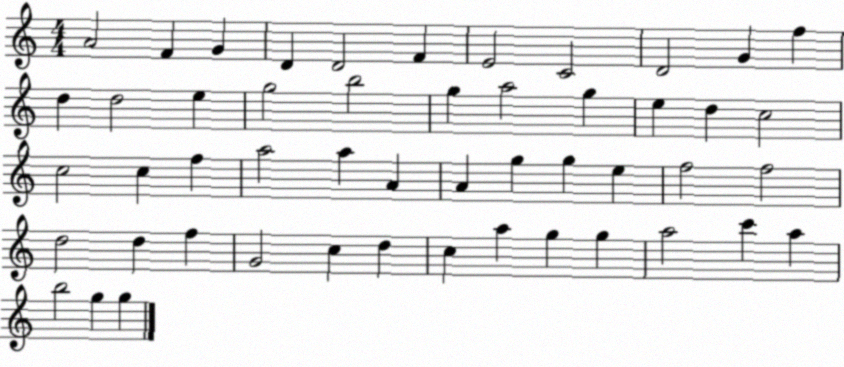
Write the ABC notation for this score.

X:1
T:
M:4/4
L:1/8
K:C
A4 F2 G2 | D2 D4 F2 | E4 C4 | D4 G2 f2 |
d2 d4 e2 | g4 b4 | g2 a4 g2 | e2 d2 c4 |
c4 c2 f2 | a4 a2 A2 | A2 g2 g2 e2 | f4 f4 |
d4 d2 f2 | G4 c2 d2 | c2 a2 g2 g2 | a4 c'2 a2 |
b4 g2 g2 |]